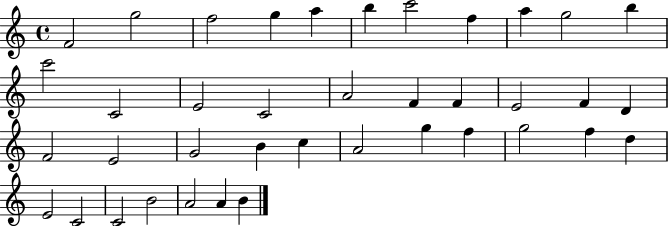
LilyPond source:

{
  \clef treble
  \time 4/4
  \defaultTimeSignature
  \key c \major
  f'2 g''2 | f''2 g''4 a''4 | b''4 c'''2 f''4 | a''4 g''2 b''4 | \break c'''2 c'2 | e'2 c'2 | a'2 f'4 f'4 | e'2 f'4 d'4 | \break f'2 e'2 | g'2 b'4 c''4 | a'2 g''4 f''4 | g''2 f''4 d''4 | \break e'2 c'2 | c'2 b'2 | a'2 a'4 b'4 | \bar "|."
}